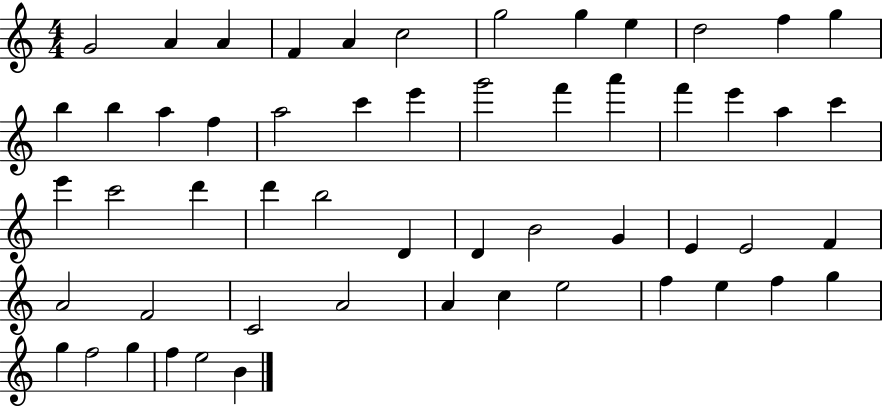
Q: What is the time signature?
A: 4/4